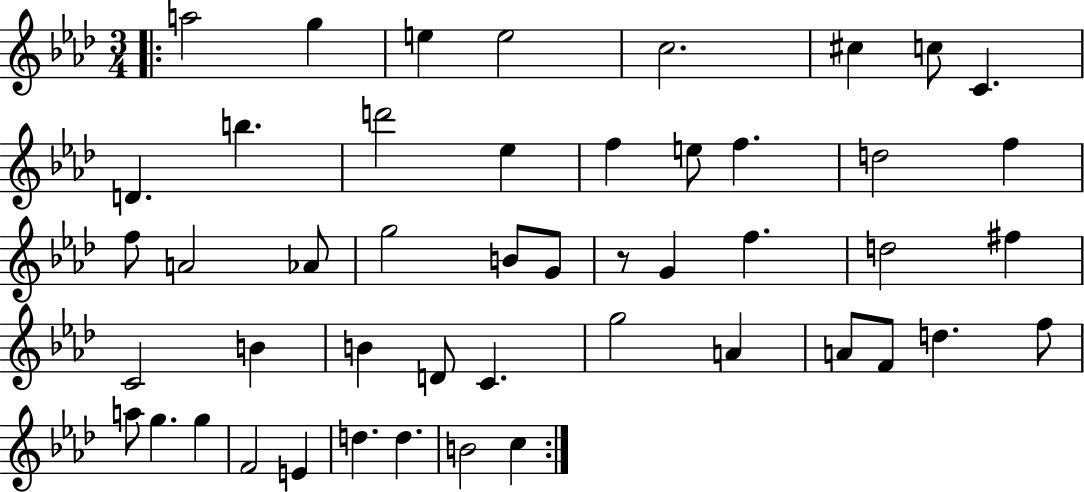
X:1
T:
M:3/4
L:1/8
K:Ab
|: =a4 g2 | =e2 =e4 | c6 | ^c2 =c =C3 |
=D3 =b3 | =d'4 e2 | f2 =e f3 | =d4 f2 |
f =A4 _A | g4 =B G | z G2 f3 | =d4 ^f2 |
C4 =B2 | =B2 =D C3 | g4 =A2 | =A F =d3 f |
=a g3 g2 | F4 =E2 | =d3 =d3 | =B4 c2 :|